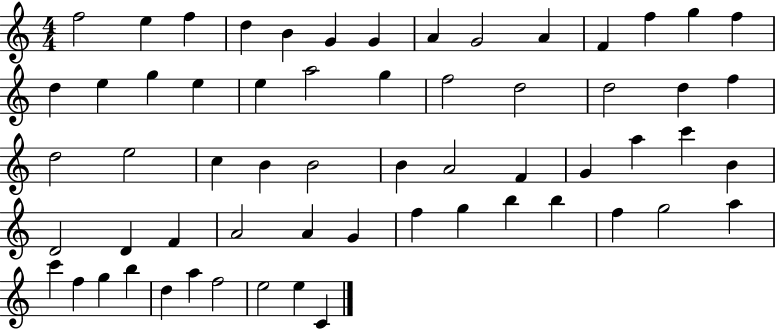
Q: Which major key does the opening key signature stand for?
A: C major